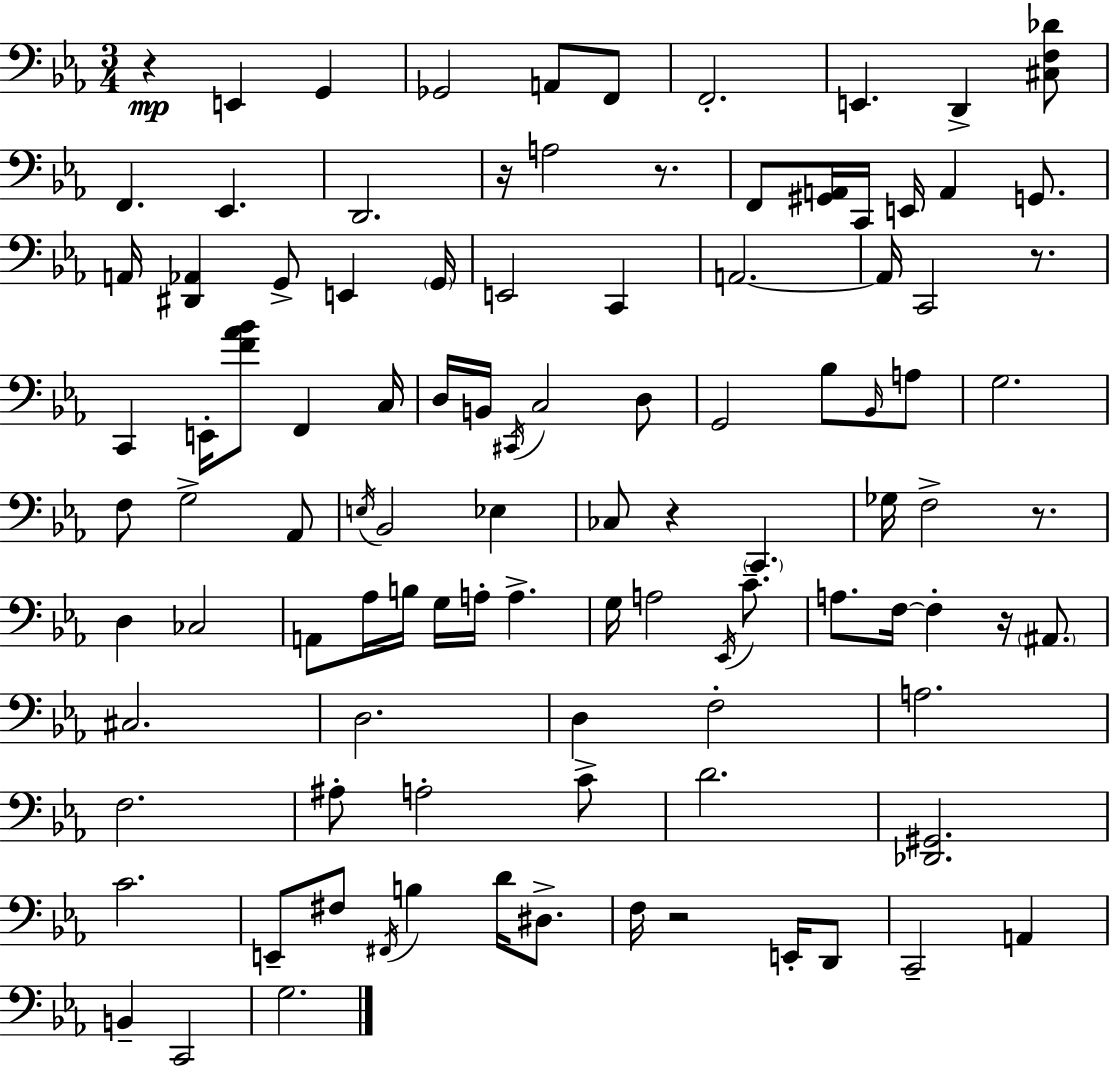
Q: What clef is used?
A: bass